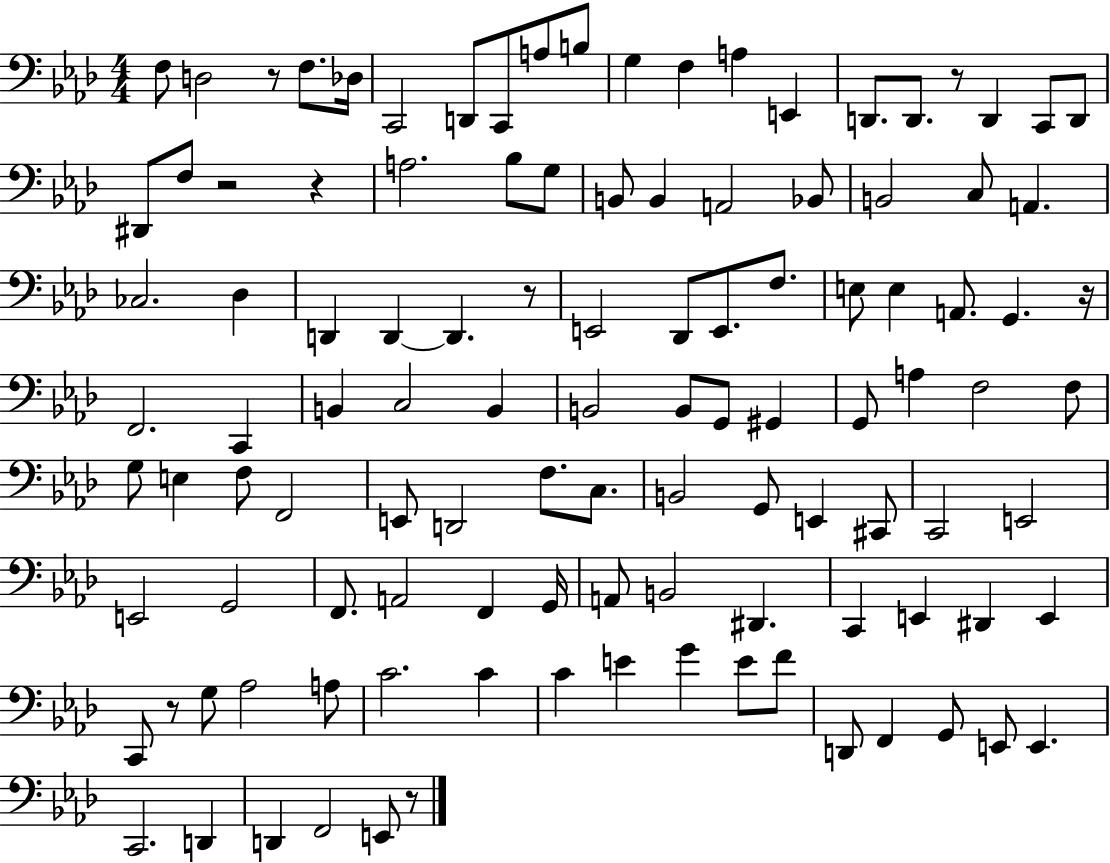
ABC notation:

X:1
T:
M:4/4
L:1/8
K:Ab clef=bass
F, =D,4 z F,3/2 _D,/2 | C,,4 =D,, C,, =A, =B, | G,2 F,2 =A,2 =E,,2 | =D,,3/2 =D,,3/2 z =D,,2 C,, =D,, |
^D,, F, z4 z2 | =A,6 B, G, | =B,, =B,,2 =A,,4 _B,, | =B,,4 C, =A,,3 |
_C,6 D,2 | =D,,2 =D,,2- =D,,3 z | =E,,4 D,, =E,,3/2 F,3/2 | =E, =E,2 =A,,3/2 G,,3 z/2 |
F,,6 C,,2 | =B,,2 C,4 =B,,2 | =B,,4 =B,, G,, ^G,,2 | G,, =A,2 F,4 F, |
G, =E,2 F, F,,4 | =E,, =D,,4 F,3/2 C,3/2 | =B,,4 G,, =E,,2 ^C,, | C,,4 =E,,4 |
=E,,4 G,,4 | F,,3/2 =A,,4 F,,2 G,,/2 | =A,, =B,,4 ^D,,3 | C,,2 =E,,2 ^D,,2 =E,,2 |
C,, z G, A,4 =A, | C6 C2 | C2 =E2 G2 =E F | =D,, F,,2 G,, =E,, =E,,3 |
C,,6 =D,,2 | =D,,2 F,,4 =E,, z |]